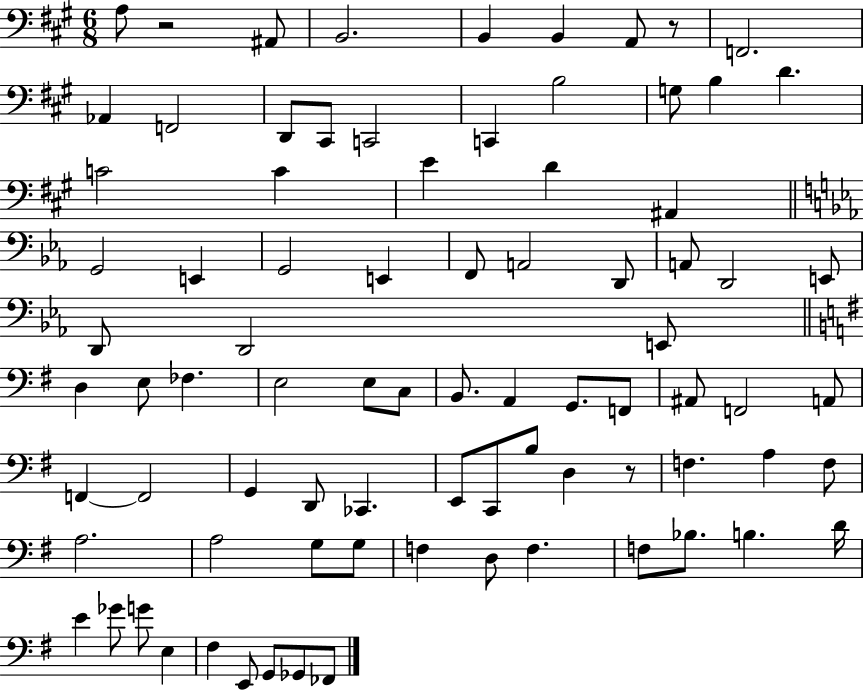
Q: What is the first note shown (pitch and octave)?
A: A3